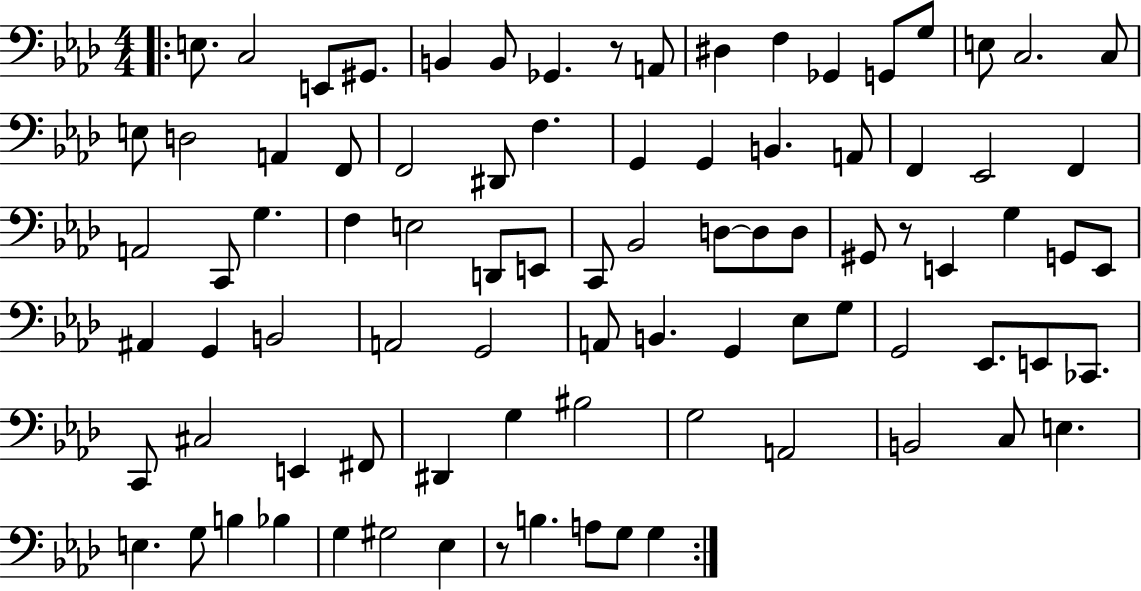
E3/e. C3/h E2/e G#2/e. B2/q B2/e Gb2/q. R/e A2/e D#3/q F3/q Gb2/q G2/e G3/e E3/e C3/h. C3/e E3/e D3/h A2/q F2/e F2/h D#2/e F3/q. G2/q G2/q B2/q. A2/e F2/q Eb2/h F2/q A2/h C2/e G3/q. F3/q E3/h D2/e E2/e C2/e Bb2/h D3/e D3/e D3/e G#2/e R/e E2/q G3/q G2/e E2/e A#2/q G2/q B2/h A2/h G2/h A2/e B2/q. G2/q Eb3/e G3/e G2/h Eb2/e. E2/e Cb2/e. C2/e C#3/h E2/q F#2/e D#2/q G3/q B#3/h G3/h A2/h B2/h C3/e E3/q. E3/q. G3/e B3/q Bb3/q G3/q G#3/h Eb3/q R/e B3/q. A3/e G3/e G3/q